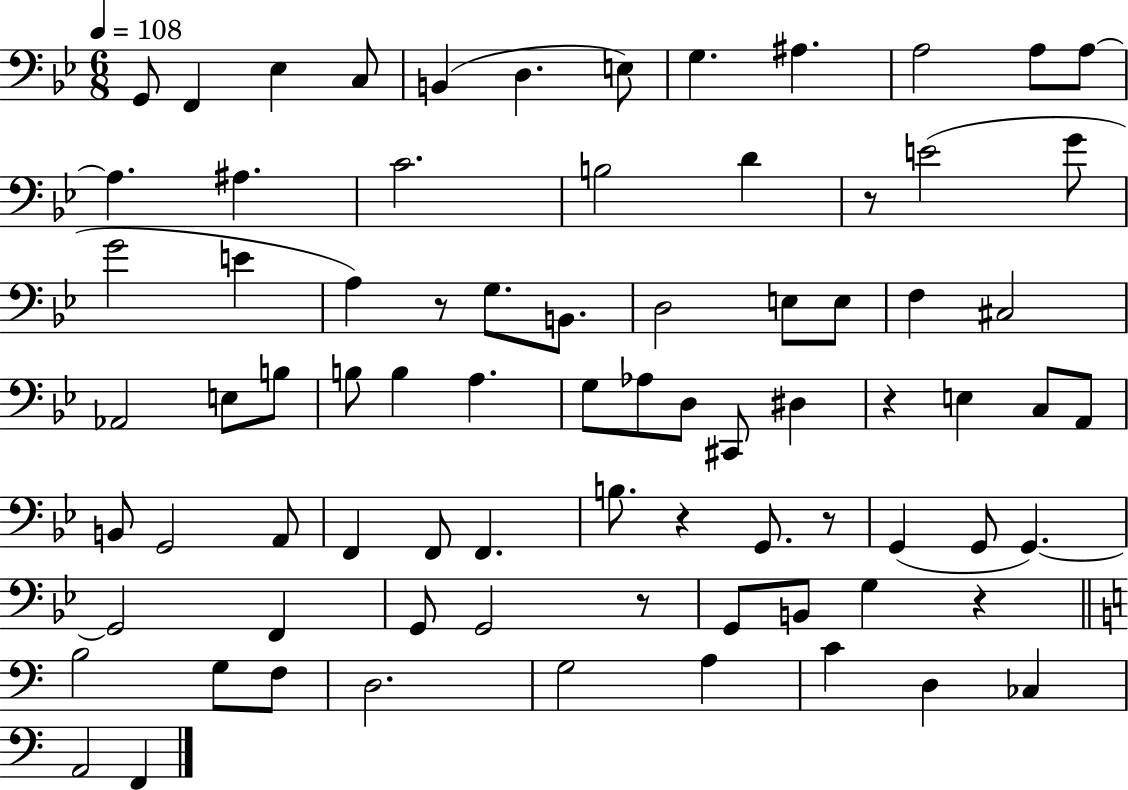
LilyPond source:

{
  \clef bass
  \numericTimeSignature
  \time 6/8
  \key bes \major
  \tempo 4 = 108
  g,8 f,4 ees4 c8 | b,4( d4. e8) | g4. ais4. | a2 a8 a8~ | \break a4. ais4. | c'2. | b2 d'4 | r8 e'2( g'8 | \break g'2 e'4 | a4) r8 g8. b,8. | d2 e8 e8 | f4 cis2 | \break aes,2 e8 b8 | b8 b4 a4. | g8 aes8 d8 cis,8 dis4 | r4 e4 c8 a,8 | \break b,8 g,2 a,8 | f,4 f,8 f,4. | b8. r4 g,8. r8 | g,4( g,8 g,4.~) | \break g,2 f,4 | g,8 g,2 r8 | g,8 b,8 g4 r4 | \bar "||" \break \key a \minor b2 g8 f8 | d2. | g2 a4 | c'4 d4 ces4 | \break a,2 f,4 | \bar "|."
}